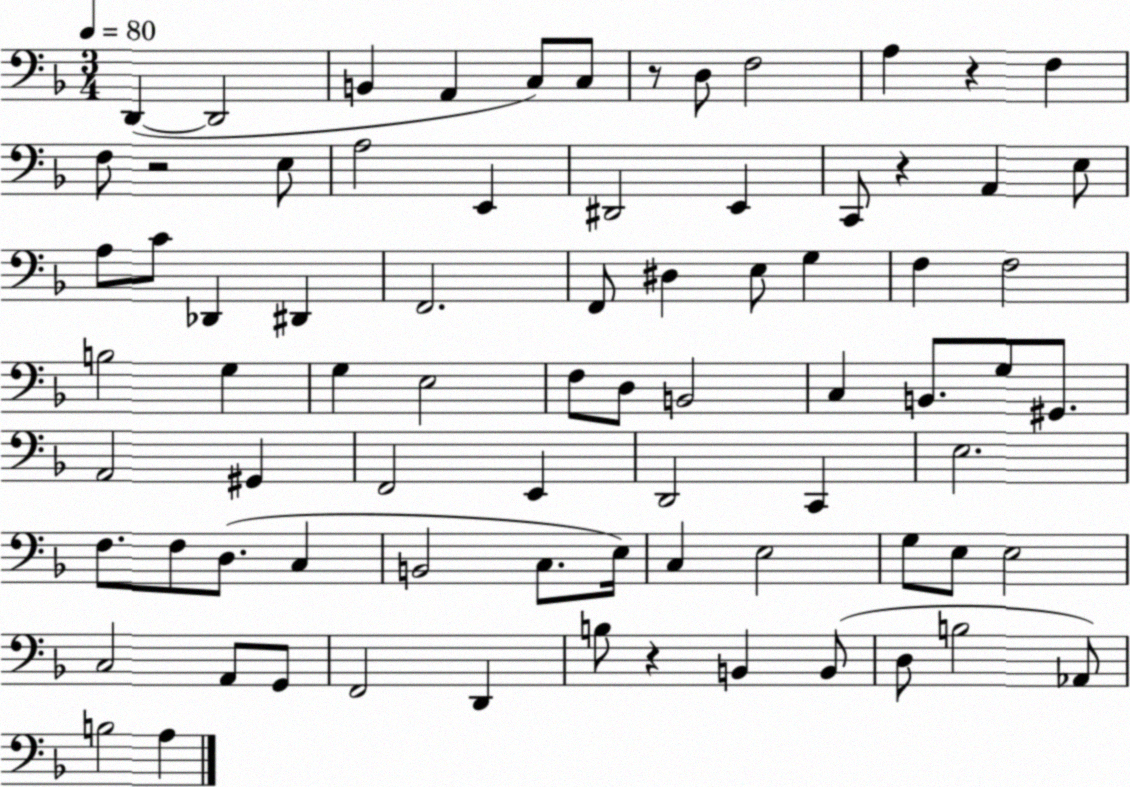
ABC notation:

X:1
T:
M:3/4
L:1/8
Q:1/4=80
K:F clef=bass
(D,,2- D,,4 | =B,,2 A,,2 C,) C, | z D, F,4 | A,2 z2 F,2 |
F, z4 E, | A,4 E,,2 | ^D,,4 E,,2 | C,, z2 A,,2 E, |
A, C _D,,2 ^D,,2 | F,,6 | F,, ^D,2 E, G,2 | F,2 F,4 |
=B,4 G,2 | G,2 E,4 | F, D, =B,,4 | C,2 =B,,3/2 G, ^G,,3/2 |
A,,4 ^G,,2 | F,,4 E,,2 | D,,4 C,,2 | E,6 |
F,3/2 F, (D,3/2 C,2 | =B,,4 C,3/2 E,/2) | C,2 E,4 | G, E, E,4 |
C,4 A,, G,, | F,,4 D,,2 | =B, z2 =B,,2 (=B,, | D, =B,4 _A,,) |
=B,4 A,2 |]